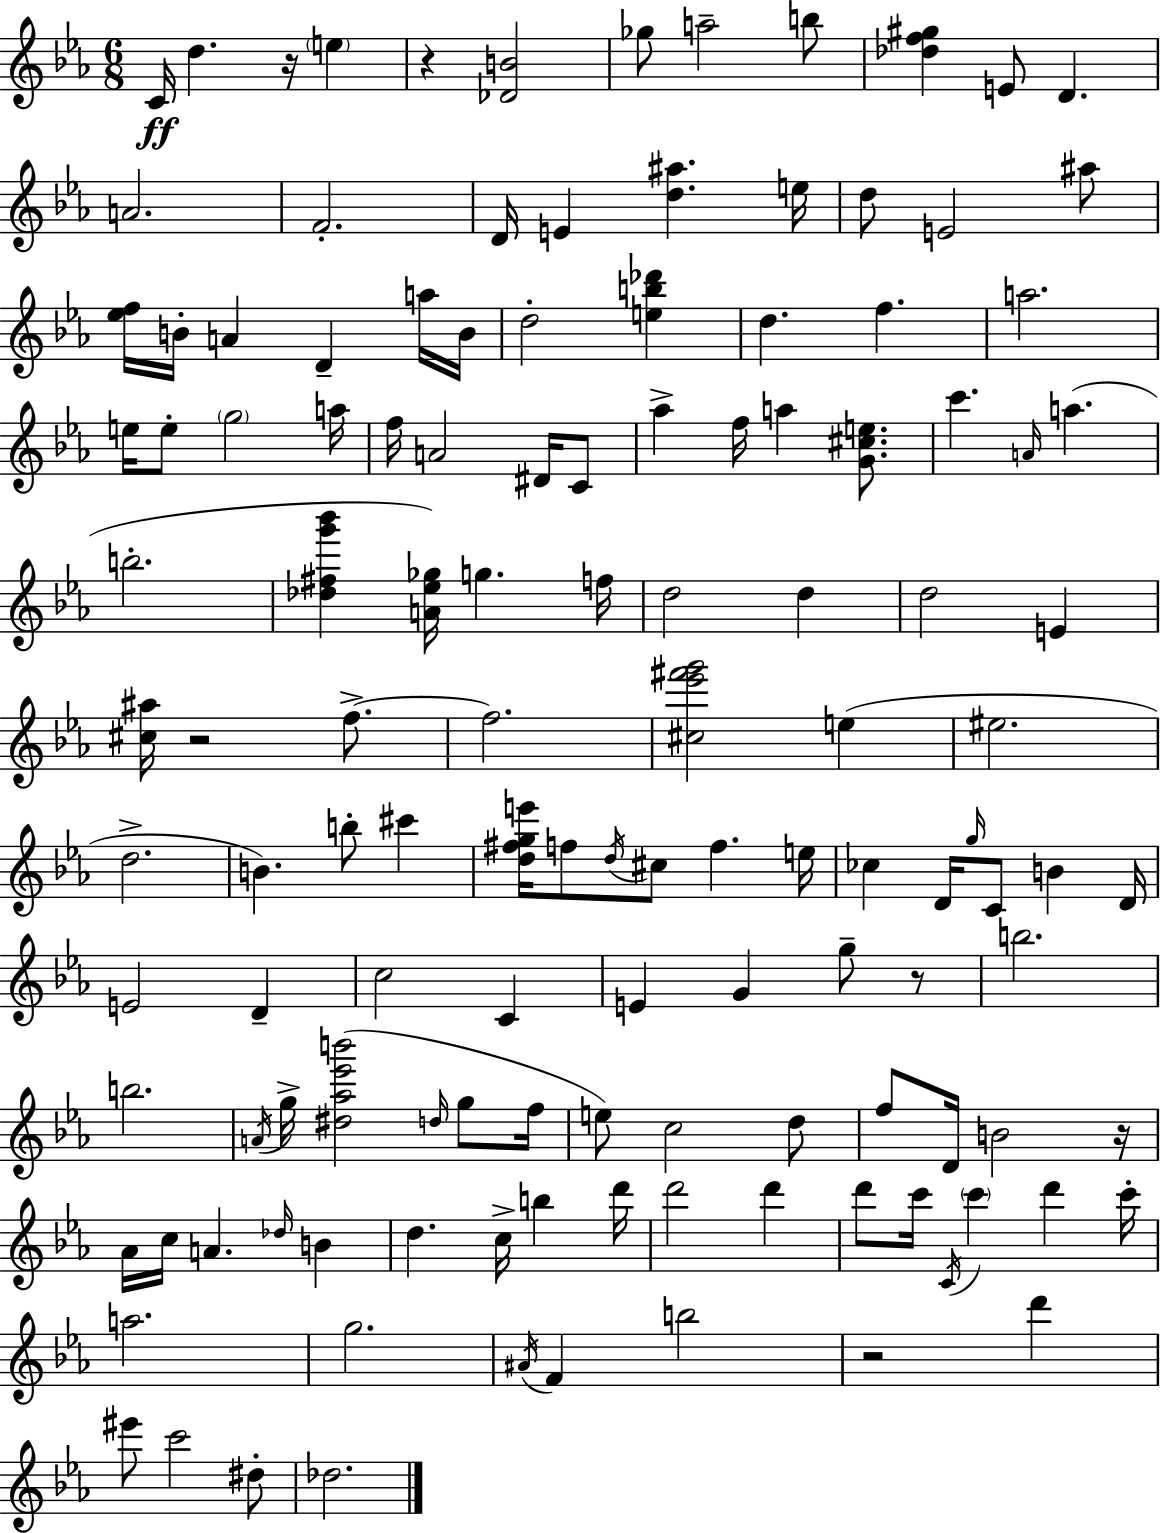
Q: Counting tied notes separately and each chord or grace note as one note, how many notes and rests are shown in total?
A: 130